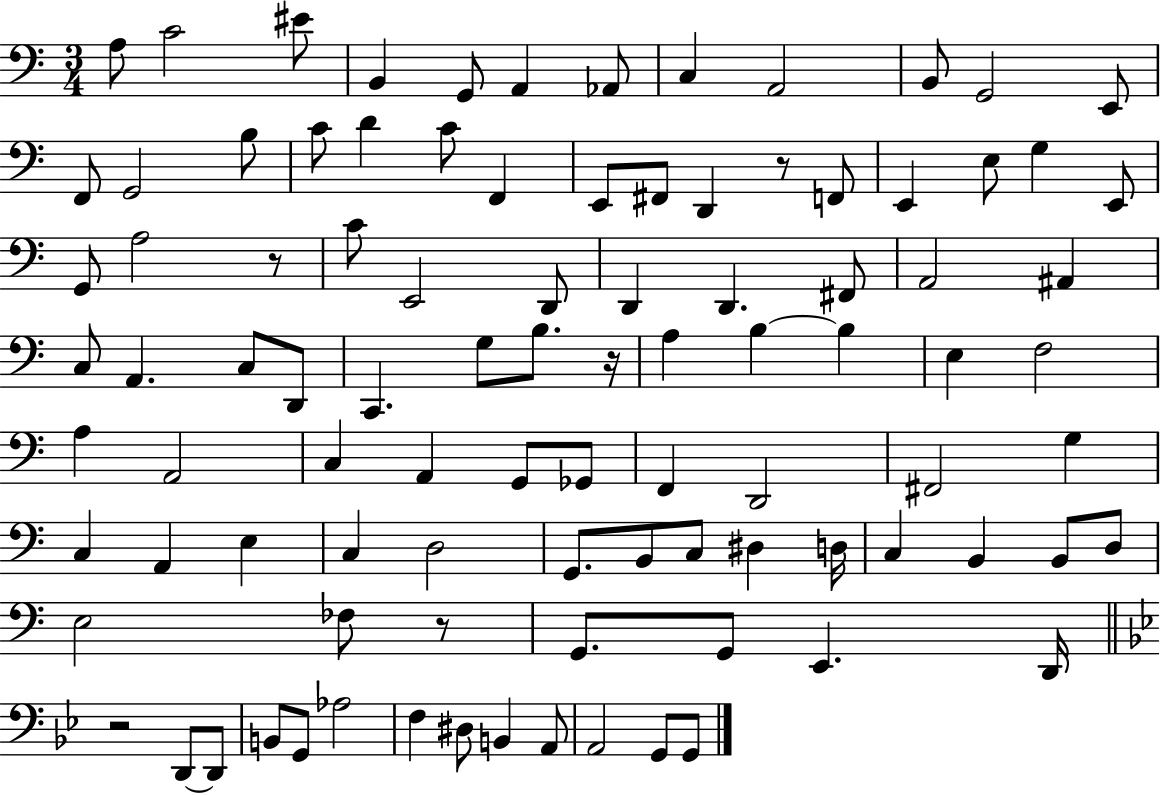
A3/e C4/h E#4/e B2/q G2/e A2/q Ab2/e C3/q A2/h B2/e G2/h E2/e F2/e G2/h B3/e C4/e D4/q C4/e F2/q E2/e F#2/e D2/q R/e F2/e E2/q E3/e G3/q E2/e G2/e A3/h R/e C4/e E2/h D2/e D2/q D2/q. F#2/e A2/h A#2/q C3/e A2/q. C3/e D2/e C2/q. G3/e B3/e. R/s A3/q B3/q B3/q E3/q F3/h A3/q A2/h C3/q A2/q G2/e Gb2/e F2/q D2/h F#2/h G3/q C3/q A2/q E3/q C3/q D3/h G2/e. B2/e C3/e D#3/q D3/s C3/q B2/q B2/e D3/e E3/h Fb3/e R/e G2/e. G2/e E2/q. D2/s R/h D2/e D2/e B2/e G2/e Ab3/h F3/q D#3/e B2/q A2/e A2/h G2/e G2/e